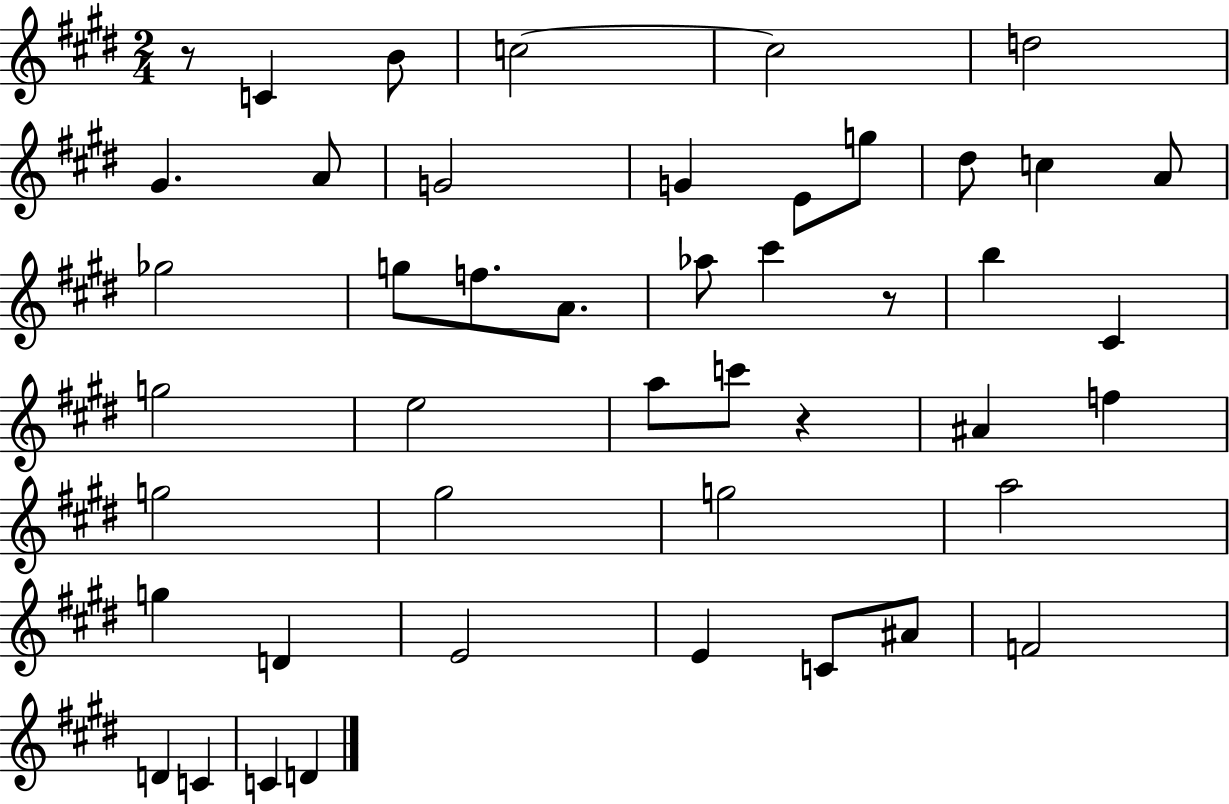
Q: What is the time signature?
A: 2/4